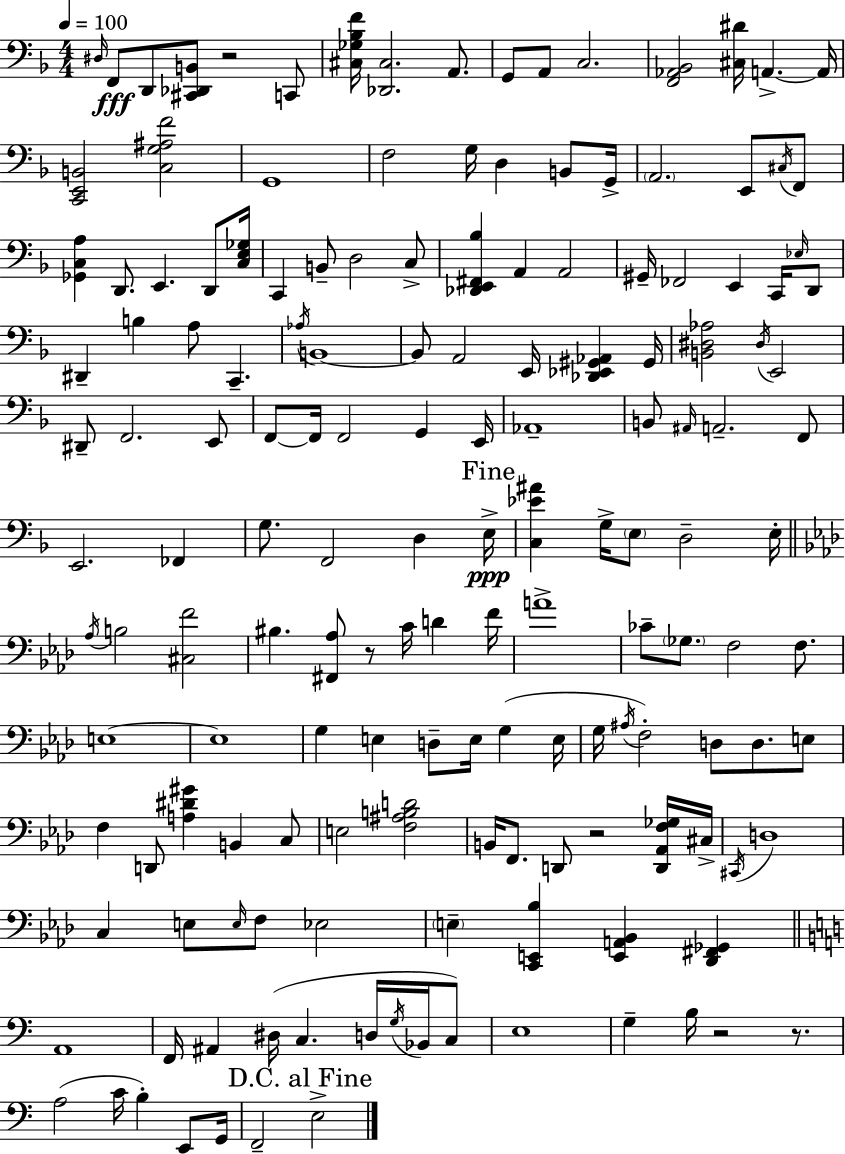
{D#3/s} F2/e D2/e [C#2,Db2,B2]/e R/h C2/e [C#3,Gb3,Bb3,F4]/s [Db2,C#3]/h. A2/e. G2/e A2/e C3/h. [F2,Ab2,Bb2]/h [C#3,D#4]/s A2/q. A2/s [C2,E2,B2]/h [C3,G3,A#3,F4]/h G2/w F3/h G3/s D3/q B2/e G2/s A2/h. E2/e {C#3/s} F2/e [Gb2,C3,A3]/q D2/e. E2/q. D2/e [C3,E3,Gb3]/s C2/q B2/e D3/h C3/e [Db2,E2,F#2,Bb3]/q A2/q A2/h G#2/s Fb2/h E2/q C2/s {Eb3/s} D2/e D#2/q B3/q A3/e C2/q. {Ab3/s} B2/w B2/e A2/h E2/s [Db2,Eb2,G#2,Ab2]/q G#2/s [B2,D#3,Ab3]/h {D#3/s} E2/h D#2/e F2/h. E2/e F2/e F2/s F2/h G2/q E2/s Ab2/w B2/e {A#2/s} A2/h. F2/e E2/h. Fb2/q G3/e. F2/h D3/q E3/s [C3,Eb4,A#4]/q G3/s E3/e D3/h E3/s {Ab3/s} B3/h [C#3,F4]/h B#3/q. [F#2,Ab3]/e R/e C4/s D4/q F4/s A4/w Cb4/e Gb3/e. F3/h F3/e. E3/w E3/w G3/q E3/q D3/e E3/s G3/q E3/s G3/s {A#3/s} F3/h D3/e D3/e. E3/e F3/q D2/e [A3,D#4,G#4]/q B2/q C3/e E3/h [F3,A#3,B3,D4]/h B2/s F2/e. D2/e R/h [D2,Ab2,F3,Gb3]/s C#3/s {C#2/s} D3/w C3/q E3/e {E3/s} F3/e Eb3/h E3/q [C2,E2,Bb3]/q [E2,A2,Bb2]/q [Db2,F#2,Gb2]/q A2/w F2/s A#2/q D#3/s C3/q. D3/s {G3/s} Bb2/s C3/e E3/w G3/q B3/s R/h R/e. A3/h C4/s B3/q E2/e G2/s F2/h E3/h